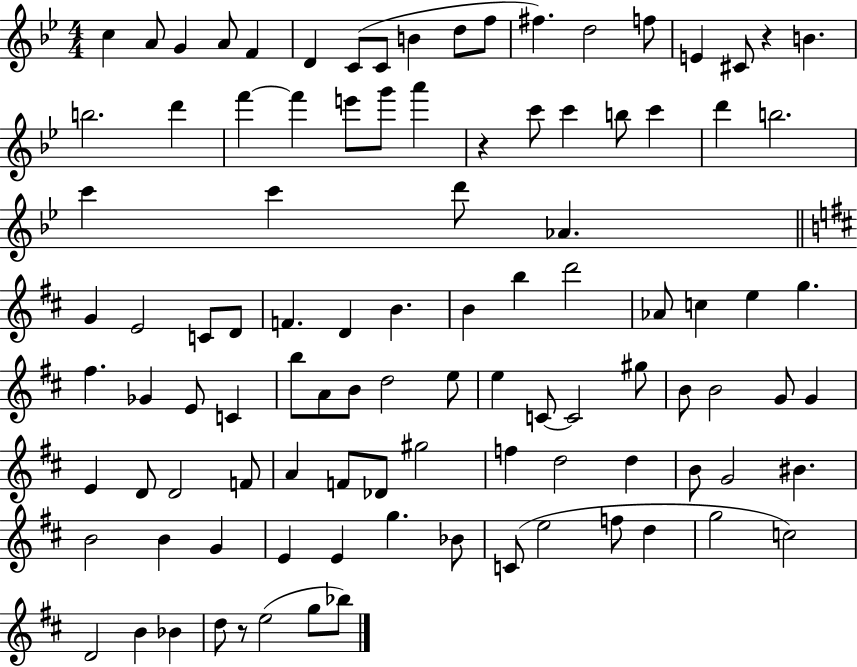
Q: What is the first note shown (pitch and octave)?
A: C5